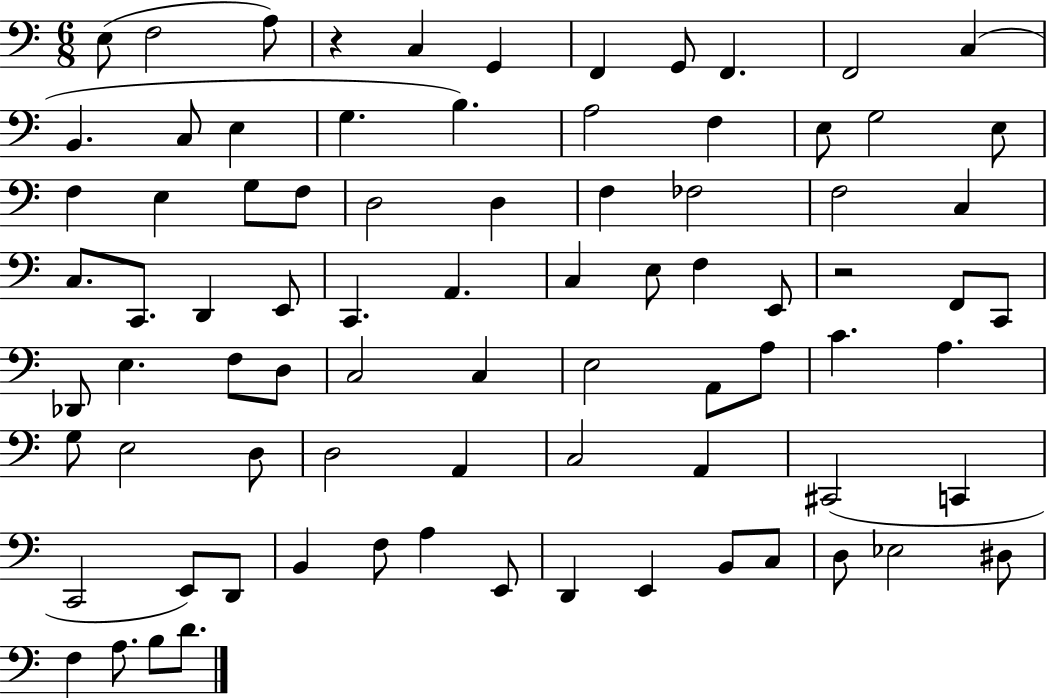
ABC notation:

X:1
T:
M:6/8
L:1/8
K:C clef=bass
(E, F,4 A,) | z2 C,2 G,,2 | F,,2 G,, F,,3 | F,,4 (C,2 |
B,,3 C, E,2 | G,3 B,3) | A,4 F,2 | E, G,4 E, |
F,2 E,2 G, F, | D,4 D,2 | F,2 _F,4 | F,4 C,2 |
C,3/2 C,,3/2 D,,2 E,, | C,,3 A,,3 | C,2 E, F,2 E,, | z4 F,, C,, |
_D,, E,3 F, =D, | C,4 C,2 | E,4 A,, A, | C3 A,3 |
G, E,4 D, | D,4 A,,2 | C,4 A,,2 | (^C,,4 =C,,2 |
C,,4 E,,) D,, | B,,2 F, A,2 E,, | D,,2 E,,2 B,, C, | D, _E,4 ^D, |
F,2 A,3/2 B, D3/2 |]